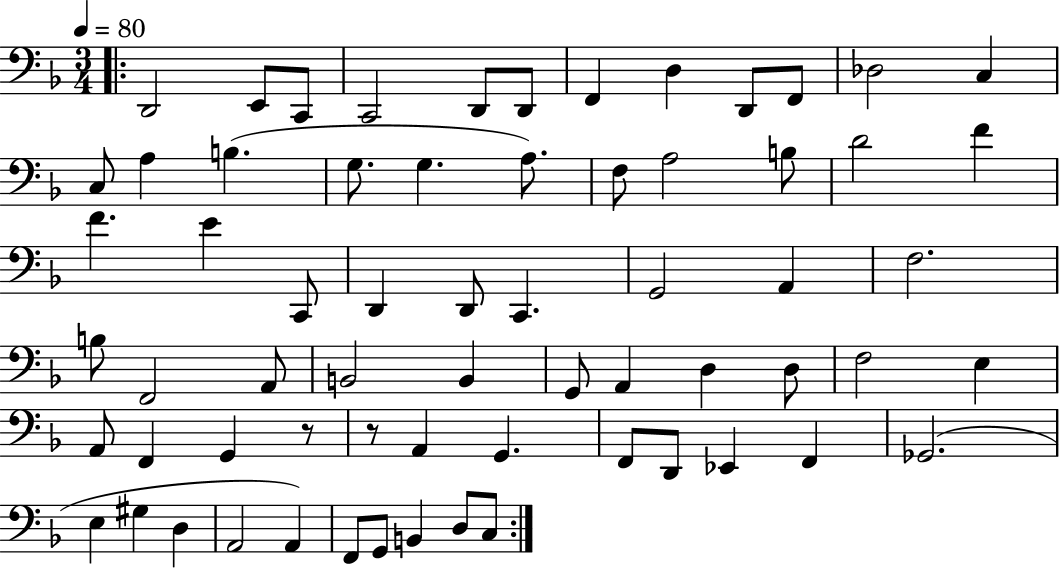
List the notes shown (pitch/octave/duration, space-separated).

D2/h E2/e C2/e C2/h D2/e D2/e F2/q D3/q D2/e F2/e Db3/h C3/q C3/e A3/q B3/q. G3/e. G3/q. A3/e. F3/e A3/h B3/e D4/h F4/q F4/q. E4/q C2/e D2/q D2/e C2/q. G2/h A2/q F3/h. B3/e F2/h A2/e B2/h B2/q G2/e A2/q D3/q D3/e F3/h E3/q A2/e F2/q G2/q R/e R/e A2/q G2/q. F2/e D2/e Eb2/q F2/q Gb2/h. E3/q G#3/q D3/q A2/h A2/q F2/e G2/e B2/q D3/e C3/e